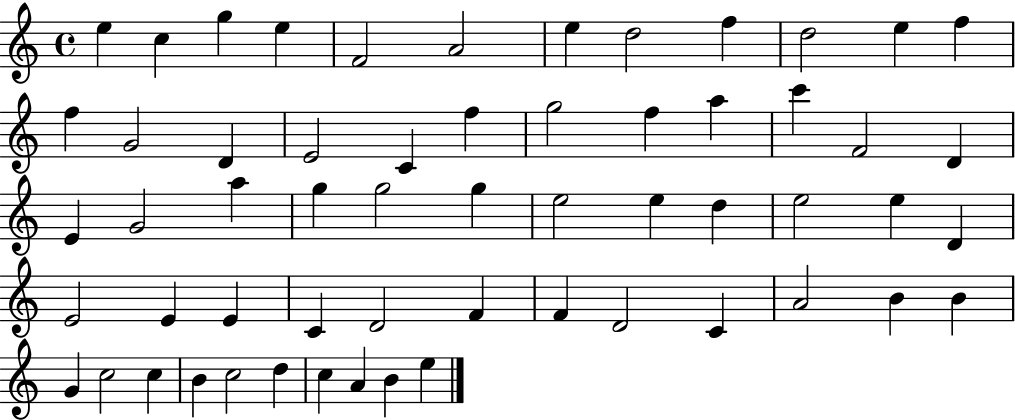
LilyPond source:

{
  \clef treble
  \time 4/4
  \defaultTimeSignature
  \key c \major
  e''4 c''4 g''4 e''4 | f'2 a'2 | e''4 d''2 f''4 | d''2 e''4 f''4 | \break f''4 g'2 d'4 | e'2 c'4 f''4 | g''2 f''4 a''4 | c'''4 f'2 d'4 | \break e'4 g'2 a''4 | g''4 g''2 g''4 | e''2 e''4 d''4 | e''2 e''4 d'4 | \break e'2 e'4 e'4 | c'4 d'2 f'4 | f'4 d'2 c'4 | a'2 b'4 b'4 | \break g'4 c''2 c''4 | b'4 c''2 d''4 | c''4 a'4 b'4 e''4 | \bar "|."
}